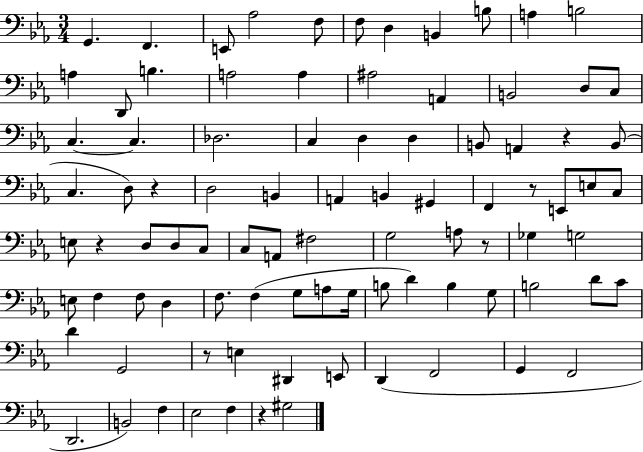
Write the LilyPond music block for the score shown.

{
  \clef bass
  \numericTimeSignature
  \time 3/4
  \key ees \major
  g,4. f,4. | e,8 aes2 f8 | f8 d4 b,4 b8 | a4 b2 | \break a4 d,8 b4. | a2 a4 | ais2 a,4 | b,2 d8 c8 | \break c4.~ c4. | des2. | c4 d4 d4 | b,8 a,4 r4 b,8( | \break c4. d8) r4 | d2 b,4 | a,4 b,4 gis,4 | f,4 r8 e,8 e8 c8 | \break e8 r4 d8 d8 c8 | c8 a,8 fis2 | g2 a8 r8 | ges4 g2 | \break e8 f4 f8 d4 | f8. f4( g8 a8 g16 | b8 d'4) b4 g8 | b2 d'8 c'8 | \break d'4 g,2 | r8 e4 dis,4 e,8 | d,4( f,2 | g,4 f,2 | \break d,2. | b,2) f4 | ees2 f4 | r4 gis2 | \break \bar "|."
}